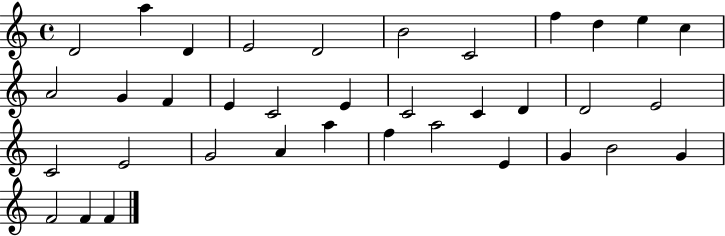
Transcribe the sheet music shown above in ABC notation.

X:1
T:
M:C
L:1/8
K:C
D4 a2 D2 | E4 D4 | B4 C4 | f2 d2 e2 c2 |
A4 G2 F2 | E2 C4 E2 | C4 C2 D2 | D4 E4 |
C4 E4 | G4 A2 a2 | f2 a4 E2 | G2 B4 G2 |
F4 F2 F2 |]